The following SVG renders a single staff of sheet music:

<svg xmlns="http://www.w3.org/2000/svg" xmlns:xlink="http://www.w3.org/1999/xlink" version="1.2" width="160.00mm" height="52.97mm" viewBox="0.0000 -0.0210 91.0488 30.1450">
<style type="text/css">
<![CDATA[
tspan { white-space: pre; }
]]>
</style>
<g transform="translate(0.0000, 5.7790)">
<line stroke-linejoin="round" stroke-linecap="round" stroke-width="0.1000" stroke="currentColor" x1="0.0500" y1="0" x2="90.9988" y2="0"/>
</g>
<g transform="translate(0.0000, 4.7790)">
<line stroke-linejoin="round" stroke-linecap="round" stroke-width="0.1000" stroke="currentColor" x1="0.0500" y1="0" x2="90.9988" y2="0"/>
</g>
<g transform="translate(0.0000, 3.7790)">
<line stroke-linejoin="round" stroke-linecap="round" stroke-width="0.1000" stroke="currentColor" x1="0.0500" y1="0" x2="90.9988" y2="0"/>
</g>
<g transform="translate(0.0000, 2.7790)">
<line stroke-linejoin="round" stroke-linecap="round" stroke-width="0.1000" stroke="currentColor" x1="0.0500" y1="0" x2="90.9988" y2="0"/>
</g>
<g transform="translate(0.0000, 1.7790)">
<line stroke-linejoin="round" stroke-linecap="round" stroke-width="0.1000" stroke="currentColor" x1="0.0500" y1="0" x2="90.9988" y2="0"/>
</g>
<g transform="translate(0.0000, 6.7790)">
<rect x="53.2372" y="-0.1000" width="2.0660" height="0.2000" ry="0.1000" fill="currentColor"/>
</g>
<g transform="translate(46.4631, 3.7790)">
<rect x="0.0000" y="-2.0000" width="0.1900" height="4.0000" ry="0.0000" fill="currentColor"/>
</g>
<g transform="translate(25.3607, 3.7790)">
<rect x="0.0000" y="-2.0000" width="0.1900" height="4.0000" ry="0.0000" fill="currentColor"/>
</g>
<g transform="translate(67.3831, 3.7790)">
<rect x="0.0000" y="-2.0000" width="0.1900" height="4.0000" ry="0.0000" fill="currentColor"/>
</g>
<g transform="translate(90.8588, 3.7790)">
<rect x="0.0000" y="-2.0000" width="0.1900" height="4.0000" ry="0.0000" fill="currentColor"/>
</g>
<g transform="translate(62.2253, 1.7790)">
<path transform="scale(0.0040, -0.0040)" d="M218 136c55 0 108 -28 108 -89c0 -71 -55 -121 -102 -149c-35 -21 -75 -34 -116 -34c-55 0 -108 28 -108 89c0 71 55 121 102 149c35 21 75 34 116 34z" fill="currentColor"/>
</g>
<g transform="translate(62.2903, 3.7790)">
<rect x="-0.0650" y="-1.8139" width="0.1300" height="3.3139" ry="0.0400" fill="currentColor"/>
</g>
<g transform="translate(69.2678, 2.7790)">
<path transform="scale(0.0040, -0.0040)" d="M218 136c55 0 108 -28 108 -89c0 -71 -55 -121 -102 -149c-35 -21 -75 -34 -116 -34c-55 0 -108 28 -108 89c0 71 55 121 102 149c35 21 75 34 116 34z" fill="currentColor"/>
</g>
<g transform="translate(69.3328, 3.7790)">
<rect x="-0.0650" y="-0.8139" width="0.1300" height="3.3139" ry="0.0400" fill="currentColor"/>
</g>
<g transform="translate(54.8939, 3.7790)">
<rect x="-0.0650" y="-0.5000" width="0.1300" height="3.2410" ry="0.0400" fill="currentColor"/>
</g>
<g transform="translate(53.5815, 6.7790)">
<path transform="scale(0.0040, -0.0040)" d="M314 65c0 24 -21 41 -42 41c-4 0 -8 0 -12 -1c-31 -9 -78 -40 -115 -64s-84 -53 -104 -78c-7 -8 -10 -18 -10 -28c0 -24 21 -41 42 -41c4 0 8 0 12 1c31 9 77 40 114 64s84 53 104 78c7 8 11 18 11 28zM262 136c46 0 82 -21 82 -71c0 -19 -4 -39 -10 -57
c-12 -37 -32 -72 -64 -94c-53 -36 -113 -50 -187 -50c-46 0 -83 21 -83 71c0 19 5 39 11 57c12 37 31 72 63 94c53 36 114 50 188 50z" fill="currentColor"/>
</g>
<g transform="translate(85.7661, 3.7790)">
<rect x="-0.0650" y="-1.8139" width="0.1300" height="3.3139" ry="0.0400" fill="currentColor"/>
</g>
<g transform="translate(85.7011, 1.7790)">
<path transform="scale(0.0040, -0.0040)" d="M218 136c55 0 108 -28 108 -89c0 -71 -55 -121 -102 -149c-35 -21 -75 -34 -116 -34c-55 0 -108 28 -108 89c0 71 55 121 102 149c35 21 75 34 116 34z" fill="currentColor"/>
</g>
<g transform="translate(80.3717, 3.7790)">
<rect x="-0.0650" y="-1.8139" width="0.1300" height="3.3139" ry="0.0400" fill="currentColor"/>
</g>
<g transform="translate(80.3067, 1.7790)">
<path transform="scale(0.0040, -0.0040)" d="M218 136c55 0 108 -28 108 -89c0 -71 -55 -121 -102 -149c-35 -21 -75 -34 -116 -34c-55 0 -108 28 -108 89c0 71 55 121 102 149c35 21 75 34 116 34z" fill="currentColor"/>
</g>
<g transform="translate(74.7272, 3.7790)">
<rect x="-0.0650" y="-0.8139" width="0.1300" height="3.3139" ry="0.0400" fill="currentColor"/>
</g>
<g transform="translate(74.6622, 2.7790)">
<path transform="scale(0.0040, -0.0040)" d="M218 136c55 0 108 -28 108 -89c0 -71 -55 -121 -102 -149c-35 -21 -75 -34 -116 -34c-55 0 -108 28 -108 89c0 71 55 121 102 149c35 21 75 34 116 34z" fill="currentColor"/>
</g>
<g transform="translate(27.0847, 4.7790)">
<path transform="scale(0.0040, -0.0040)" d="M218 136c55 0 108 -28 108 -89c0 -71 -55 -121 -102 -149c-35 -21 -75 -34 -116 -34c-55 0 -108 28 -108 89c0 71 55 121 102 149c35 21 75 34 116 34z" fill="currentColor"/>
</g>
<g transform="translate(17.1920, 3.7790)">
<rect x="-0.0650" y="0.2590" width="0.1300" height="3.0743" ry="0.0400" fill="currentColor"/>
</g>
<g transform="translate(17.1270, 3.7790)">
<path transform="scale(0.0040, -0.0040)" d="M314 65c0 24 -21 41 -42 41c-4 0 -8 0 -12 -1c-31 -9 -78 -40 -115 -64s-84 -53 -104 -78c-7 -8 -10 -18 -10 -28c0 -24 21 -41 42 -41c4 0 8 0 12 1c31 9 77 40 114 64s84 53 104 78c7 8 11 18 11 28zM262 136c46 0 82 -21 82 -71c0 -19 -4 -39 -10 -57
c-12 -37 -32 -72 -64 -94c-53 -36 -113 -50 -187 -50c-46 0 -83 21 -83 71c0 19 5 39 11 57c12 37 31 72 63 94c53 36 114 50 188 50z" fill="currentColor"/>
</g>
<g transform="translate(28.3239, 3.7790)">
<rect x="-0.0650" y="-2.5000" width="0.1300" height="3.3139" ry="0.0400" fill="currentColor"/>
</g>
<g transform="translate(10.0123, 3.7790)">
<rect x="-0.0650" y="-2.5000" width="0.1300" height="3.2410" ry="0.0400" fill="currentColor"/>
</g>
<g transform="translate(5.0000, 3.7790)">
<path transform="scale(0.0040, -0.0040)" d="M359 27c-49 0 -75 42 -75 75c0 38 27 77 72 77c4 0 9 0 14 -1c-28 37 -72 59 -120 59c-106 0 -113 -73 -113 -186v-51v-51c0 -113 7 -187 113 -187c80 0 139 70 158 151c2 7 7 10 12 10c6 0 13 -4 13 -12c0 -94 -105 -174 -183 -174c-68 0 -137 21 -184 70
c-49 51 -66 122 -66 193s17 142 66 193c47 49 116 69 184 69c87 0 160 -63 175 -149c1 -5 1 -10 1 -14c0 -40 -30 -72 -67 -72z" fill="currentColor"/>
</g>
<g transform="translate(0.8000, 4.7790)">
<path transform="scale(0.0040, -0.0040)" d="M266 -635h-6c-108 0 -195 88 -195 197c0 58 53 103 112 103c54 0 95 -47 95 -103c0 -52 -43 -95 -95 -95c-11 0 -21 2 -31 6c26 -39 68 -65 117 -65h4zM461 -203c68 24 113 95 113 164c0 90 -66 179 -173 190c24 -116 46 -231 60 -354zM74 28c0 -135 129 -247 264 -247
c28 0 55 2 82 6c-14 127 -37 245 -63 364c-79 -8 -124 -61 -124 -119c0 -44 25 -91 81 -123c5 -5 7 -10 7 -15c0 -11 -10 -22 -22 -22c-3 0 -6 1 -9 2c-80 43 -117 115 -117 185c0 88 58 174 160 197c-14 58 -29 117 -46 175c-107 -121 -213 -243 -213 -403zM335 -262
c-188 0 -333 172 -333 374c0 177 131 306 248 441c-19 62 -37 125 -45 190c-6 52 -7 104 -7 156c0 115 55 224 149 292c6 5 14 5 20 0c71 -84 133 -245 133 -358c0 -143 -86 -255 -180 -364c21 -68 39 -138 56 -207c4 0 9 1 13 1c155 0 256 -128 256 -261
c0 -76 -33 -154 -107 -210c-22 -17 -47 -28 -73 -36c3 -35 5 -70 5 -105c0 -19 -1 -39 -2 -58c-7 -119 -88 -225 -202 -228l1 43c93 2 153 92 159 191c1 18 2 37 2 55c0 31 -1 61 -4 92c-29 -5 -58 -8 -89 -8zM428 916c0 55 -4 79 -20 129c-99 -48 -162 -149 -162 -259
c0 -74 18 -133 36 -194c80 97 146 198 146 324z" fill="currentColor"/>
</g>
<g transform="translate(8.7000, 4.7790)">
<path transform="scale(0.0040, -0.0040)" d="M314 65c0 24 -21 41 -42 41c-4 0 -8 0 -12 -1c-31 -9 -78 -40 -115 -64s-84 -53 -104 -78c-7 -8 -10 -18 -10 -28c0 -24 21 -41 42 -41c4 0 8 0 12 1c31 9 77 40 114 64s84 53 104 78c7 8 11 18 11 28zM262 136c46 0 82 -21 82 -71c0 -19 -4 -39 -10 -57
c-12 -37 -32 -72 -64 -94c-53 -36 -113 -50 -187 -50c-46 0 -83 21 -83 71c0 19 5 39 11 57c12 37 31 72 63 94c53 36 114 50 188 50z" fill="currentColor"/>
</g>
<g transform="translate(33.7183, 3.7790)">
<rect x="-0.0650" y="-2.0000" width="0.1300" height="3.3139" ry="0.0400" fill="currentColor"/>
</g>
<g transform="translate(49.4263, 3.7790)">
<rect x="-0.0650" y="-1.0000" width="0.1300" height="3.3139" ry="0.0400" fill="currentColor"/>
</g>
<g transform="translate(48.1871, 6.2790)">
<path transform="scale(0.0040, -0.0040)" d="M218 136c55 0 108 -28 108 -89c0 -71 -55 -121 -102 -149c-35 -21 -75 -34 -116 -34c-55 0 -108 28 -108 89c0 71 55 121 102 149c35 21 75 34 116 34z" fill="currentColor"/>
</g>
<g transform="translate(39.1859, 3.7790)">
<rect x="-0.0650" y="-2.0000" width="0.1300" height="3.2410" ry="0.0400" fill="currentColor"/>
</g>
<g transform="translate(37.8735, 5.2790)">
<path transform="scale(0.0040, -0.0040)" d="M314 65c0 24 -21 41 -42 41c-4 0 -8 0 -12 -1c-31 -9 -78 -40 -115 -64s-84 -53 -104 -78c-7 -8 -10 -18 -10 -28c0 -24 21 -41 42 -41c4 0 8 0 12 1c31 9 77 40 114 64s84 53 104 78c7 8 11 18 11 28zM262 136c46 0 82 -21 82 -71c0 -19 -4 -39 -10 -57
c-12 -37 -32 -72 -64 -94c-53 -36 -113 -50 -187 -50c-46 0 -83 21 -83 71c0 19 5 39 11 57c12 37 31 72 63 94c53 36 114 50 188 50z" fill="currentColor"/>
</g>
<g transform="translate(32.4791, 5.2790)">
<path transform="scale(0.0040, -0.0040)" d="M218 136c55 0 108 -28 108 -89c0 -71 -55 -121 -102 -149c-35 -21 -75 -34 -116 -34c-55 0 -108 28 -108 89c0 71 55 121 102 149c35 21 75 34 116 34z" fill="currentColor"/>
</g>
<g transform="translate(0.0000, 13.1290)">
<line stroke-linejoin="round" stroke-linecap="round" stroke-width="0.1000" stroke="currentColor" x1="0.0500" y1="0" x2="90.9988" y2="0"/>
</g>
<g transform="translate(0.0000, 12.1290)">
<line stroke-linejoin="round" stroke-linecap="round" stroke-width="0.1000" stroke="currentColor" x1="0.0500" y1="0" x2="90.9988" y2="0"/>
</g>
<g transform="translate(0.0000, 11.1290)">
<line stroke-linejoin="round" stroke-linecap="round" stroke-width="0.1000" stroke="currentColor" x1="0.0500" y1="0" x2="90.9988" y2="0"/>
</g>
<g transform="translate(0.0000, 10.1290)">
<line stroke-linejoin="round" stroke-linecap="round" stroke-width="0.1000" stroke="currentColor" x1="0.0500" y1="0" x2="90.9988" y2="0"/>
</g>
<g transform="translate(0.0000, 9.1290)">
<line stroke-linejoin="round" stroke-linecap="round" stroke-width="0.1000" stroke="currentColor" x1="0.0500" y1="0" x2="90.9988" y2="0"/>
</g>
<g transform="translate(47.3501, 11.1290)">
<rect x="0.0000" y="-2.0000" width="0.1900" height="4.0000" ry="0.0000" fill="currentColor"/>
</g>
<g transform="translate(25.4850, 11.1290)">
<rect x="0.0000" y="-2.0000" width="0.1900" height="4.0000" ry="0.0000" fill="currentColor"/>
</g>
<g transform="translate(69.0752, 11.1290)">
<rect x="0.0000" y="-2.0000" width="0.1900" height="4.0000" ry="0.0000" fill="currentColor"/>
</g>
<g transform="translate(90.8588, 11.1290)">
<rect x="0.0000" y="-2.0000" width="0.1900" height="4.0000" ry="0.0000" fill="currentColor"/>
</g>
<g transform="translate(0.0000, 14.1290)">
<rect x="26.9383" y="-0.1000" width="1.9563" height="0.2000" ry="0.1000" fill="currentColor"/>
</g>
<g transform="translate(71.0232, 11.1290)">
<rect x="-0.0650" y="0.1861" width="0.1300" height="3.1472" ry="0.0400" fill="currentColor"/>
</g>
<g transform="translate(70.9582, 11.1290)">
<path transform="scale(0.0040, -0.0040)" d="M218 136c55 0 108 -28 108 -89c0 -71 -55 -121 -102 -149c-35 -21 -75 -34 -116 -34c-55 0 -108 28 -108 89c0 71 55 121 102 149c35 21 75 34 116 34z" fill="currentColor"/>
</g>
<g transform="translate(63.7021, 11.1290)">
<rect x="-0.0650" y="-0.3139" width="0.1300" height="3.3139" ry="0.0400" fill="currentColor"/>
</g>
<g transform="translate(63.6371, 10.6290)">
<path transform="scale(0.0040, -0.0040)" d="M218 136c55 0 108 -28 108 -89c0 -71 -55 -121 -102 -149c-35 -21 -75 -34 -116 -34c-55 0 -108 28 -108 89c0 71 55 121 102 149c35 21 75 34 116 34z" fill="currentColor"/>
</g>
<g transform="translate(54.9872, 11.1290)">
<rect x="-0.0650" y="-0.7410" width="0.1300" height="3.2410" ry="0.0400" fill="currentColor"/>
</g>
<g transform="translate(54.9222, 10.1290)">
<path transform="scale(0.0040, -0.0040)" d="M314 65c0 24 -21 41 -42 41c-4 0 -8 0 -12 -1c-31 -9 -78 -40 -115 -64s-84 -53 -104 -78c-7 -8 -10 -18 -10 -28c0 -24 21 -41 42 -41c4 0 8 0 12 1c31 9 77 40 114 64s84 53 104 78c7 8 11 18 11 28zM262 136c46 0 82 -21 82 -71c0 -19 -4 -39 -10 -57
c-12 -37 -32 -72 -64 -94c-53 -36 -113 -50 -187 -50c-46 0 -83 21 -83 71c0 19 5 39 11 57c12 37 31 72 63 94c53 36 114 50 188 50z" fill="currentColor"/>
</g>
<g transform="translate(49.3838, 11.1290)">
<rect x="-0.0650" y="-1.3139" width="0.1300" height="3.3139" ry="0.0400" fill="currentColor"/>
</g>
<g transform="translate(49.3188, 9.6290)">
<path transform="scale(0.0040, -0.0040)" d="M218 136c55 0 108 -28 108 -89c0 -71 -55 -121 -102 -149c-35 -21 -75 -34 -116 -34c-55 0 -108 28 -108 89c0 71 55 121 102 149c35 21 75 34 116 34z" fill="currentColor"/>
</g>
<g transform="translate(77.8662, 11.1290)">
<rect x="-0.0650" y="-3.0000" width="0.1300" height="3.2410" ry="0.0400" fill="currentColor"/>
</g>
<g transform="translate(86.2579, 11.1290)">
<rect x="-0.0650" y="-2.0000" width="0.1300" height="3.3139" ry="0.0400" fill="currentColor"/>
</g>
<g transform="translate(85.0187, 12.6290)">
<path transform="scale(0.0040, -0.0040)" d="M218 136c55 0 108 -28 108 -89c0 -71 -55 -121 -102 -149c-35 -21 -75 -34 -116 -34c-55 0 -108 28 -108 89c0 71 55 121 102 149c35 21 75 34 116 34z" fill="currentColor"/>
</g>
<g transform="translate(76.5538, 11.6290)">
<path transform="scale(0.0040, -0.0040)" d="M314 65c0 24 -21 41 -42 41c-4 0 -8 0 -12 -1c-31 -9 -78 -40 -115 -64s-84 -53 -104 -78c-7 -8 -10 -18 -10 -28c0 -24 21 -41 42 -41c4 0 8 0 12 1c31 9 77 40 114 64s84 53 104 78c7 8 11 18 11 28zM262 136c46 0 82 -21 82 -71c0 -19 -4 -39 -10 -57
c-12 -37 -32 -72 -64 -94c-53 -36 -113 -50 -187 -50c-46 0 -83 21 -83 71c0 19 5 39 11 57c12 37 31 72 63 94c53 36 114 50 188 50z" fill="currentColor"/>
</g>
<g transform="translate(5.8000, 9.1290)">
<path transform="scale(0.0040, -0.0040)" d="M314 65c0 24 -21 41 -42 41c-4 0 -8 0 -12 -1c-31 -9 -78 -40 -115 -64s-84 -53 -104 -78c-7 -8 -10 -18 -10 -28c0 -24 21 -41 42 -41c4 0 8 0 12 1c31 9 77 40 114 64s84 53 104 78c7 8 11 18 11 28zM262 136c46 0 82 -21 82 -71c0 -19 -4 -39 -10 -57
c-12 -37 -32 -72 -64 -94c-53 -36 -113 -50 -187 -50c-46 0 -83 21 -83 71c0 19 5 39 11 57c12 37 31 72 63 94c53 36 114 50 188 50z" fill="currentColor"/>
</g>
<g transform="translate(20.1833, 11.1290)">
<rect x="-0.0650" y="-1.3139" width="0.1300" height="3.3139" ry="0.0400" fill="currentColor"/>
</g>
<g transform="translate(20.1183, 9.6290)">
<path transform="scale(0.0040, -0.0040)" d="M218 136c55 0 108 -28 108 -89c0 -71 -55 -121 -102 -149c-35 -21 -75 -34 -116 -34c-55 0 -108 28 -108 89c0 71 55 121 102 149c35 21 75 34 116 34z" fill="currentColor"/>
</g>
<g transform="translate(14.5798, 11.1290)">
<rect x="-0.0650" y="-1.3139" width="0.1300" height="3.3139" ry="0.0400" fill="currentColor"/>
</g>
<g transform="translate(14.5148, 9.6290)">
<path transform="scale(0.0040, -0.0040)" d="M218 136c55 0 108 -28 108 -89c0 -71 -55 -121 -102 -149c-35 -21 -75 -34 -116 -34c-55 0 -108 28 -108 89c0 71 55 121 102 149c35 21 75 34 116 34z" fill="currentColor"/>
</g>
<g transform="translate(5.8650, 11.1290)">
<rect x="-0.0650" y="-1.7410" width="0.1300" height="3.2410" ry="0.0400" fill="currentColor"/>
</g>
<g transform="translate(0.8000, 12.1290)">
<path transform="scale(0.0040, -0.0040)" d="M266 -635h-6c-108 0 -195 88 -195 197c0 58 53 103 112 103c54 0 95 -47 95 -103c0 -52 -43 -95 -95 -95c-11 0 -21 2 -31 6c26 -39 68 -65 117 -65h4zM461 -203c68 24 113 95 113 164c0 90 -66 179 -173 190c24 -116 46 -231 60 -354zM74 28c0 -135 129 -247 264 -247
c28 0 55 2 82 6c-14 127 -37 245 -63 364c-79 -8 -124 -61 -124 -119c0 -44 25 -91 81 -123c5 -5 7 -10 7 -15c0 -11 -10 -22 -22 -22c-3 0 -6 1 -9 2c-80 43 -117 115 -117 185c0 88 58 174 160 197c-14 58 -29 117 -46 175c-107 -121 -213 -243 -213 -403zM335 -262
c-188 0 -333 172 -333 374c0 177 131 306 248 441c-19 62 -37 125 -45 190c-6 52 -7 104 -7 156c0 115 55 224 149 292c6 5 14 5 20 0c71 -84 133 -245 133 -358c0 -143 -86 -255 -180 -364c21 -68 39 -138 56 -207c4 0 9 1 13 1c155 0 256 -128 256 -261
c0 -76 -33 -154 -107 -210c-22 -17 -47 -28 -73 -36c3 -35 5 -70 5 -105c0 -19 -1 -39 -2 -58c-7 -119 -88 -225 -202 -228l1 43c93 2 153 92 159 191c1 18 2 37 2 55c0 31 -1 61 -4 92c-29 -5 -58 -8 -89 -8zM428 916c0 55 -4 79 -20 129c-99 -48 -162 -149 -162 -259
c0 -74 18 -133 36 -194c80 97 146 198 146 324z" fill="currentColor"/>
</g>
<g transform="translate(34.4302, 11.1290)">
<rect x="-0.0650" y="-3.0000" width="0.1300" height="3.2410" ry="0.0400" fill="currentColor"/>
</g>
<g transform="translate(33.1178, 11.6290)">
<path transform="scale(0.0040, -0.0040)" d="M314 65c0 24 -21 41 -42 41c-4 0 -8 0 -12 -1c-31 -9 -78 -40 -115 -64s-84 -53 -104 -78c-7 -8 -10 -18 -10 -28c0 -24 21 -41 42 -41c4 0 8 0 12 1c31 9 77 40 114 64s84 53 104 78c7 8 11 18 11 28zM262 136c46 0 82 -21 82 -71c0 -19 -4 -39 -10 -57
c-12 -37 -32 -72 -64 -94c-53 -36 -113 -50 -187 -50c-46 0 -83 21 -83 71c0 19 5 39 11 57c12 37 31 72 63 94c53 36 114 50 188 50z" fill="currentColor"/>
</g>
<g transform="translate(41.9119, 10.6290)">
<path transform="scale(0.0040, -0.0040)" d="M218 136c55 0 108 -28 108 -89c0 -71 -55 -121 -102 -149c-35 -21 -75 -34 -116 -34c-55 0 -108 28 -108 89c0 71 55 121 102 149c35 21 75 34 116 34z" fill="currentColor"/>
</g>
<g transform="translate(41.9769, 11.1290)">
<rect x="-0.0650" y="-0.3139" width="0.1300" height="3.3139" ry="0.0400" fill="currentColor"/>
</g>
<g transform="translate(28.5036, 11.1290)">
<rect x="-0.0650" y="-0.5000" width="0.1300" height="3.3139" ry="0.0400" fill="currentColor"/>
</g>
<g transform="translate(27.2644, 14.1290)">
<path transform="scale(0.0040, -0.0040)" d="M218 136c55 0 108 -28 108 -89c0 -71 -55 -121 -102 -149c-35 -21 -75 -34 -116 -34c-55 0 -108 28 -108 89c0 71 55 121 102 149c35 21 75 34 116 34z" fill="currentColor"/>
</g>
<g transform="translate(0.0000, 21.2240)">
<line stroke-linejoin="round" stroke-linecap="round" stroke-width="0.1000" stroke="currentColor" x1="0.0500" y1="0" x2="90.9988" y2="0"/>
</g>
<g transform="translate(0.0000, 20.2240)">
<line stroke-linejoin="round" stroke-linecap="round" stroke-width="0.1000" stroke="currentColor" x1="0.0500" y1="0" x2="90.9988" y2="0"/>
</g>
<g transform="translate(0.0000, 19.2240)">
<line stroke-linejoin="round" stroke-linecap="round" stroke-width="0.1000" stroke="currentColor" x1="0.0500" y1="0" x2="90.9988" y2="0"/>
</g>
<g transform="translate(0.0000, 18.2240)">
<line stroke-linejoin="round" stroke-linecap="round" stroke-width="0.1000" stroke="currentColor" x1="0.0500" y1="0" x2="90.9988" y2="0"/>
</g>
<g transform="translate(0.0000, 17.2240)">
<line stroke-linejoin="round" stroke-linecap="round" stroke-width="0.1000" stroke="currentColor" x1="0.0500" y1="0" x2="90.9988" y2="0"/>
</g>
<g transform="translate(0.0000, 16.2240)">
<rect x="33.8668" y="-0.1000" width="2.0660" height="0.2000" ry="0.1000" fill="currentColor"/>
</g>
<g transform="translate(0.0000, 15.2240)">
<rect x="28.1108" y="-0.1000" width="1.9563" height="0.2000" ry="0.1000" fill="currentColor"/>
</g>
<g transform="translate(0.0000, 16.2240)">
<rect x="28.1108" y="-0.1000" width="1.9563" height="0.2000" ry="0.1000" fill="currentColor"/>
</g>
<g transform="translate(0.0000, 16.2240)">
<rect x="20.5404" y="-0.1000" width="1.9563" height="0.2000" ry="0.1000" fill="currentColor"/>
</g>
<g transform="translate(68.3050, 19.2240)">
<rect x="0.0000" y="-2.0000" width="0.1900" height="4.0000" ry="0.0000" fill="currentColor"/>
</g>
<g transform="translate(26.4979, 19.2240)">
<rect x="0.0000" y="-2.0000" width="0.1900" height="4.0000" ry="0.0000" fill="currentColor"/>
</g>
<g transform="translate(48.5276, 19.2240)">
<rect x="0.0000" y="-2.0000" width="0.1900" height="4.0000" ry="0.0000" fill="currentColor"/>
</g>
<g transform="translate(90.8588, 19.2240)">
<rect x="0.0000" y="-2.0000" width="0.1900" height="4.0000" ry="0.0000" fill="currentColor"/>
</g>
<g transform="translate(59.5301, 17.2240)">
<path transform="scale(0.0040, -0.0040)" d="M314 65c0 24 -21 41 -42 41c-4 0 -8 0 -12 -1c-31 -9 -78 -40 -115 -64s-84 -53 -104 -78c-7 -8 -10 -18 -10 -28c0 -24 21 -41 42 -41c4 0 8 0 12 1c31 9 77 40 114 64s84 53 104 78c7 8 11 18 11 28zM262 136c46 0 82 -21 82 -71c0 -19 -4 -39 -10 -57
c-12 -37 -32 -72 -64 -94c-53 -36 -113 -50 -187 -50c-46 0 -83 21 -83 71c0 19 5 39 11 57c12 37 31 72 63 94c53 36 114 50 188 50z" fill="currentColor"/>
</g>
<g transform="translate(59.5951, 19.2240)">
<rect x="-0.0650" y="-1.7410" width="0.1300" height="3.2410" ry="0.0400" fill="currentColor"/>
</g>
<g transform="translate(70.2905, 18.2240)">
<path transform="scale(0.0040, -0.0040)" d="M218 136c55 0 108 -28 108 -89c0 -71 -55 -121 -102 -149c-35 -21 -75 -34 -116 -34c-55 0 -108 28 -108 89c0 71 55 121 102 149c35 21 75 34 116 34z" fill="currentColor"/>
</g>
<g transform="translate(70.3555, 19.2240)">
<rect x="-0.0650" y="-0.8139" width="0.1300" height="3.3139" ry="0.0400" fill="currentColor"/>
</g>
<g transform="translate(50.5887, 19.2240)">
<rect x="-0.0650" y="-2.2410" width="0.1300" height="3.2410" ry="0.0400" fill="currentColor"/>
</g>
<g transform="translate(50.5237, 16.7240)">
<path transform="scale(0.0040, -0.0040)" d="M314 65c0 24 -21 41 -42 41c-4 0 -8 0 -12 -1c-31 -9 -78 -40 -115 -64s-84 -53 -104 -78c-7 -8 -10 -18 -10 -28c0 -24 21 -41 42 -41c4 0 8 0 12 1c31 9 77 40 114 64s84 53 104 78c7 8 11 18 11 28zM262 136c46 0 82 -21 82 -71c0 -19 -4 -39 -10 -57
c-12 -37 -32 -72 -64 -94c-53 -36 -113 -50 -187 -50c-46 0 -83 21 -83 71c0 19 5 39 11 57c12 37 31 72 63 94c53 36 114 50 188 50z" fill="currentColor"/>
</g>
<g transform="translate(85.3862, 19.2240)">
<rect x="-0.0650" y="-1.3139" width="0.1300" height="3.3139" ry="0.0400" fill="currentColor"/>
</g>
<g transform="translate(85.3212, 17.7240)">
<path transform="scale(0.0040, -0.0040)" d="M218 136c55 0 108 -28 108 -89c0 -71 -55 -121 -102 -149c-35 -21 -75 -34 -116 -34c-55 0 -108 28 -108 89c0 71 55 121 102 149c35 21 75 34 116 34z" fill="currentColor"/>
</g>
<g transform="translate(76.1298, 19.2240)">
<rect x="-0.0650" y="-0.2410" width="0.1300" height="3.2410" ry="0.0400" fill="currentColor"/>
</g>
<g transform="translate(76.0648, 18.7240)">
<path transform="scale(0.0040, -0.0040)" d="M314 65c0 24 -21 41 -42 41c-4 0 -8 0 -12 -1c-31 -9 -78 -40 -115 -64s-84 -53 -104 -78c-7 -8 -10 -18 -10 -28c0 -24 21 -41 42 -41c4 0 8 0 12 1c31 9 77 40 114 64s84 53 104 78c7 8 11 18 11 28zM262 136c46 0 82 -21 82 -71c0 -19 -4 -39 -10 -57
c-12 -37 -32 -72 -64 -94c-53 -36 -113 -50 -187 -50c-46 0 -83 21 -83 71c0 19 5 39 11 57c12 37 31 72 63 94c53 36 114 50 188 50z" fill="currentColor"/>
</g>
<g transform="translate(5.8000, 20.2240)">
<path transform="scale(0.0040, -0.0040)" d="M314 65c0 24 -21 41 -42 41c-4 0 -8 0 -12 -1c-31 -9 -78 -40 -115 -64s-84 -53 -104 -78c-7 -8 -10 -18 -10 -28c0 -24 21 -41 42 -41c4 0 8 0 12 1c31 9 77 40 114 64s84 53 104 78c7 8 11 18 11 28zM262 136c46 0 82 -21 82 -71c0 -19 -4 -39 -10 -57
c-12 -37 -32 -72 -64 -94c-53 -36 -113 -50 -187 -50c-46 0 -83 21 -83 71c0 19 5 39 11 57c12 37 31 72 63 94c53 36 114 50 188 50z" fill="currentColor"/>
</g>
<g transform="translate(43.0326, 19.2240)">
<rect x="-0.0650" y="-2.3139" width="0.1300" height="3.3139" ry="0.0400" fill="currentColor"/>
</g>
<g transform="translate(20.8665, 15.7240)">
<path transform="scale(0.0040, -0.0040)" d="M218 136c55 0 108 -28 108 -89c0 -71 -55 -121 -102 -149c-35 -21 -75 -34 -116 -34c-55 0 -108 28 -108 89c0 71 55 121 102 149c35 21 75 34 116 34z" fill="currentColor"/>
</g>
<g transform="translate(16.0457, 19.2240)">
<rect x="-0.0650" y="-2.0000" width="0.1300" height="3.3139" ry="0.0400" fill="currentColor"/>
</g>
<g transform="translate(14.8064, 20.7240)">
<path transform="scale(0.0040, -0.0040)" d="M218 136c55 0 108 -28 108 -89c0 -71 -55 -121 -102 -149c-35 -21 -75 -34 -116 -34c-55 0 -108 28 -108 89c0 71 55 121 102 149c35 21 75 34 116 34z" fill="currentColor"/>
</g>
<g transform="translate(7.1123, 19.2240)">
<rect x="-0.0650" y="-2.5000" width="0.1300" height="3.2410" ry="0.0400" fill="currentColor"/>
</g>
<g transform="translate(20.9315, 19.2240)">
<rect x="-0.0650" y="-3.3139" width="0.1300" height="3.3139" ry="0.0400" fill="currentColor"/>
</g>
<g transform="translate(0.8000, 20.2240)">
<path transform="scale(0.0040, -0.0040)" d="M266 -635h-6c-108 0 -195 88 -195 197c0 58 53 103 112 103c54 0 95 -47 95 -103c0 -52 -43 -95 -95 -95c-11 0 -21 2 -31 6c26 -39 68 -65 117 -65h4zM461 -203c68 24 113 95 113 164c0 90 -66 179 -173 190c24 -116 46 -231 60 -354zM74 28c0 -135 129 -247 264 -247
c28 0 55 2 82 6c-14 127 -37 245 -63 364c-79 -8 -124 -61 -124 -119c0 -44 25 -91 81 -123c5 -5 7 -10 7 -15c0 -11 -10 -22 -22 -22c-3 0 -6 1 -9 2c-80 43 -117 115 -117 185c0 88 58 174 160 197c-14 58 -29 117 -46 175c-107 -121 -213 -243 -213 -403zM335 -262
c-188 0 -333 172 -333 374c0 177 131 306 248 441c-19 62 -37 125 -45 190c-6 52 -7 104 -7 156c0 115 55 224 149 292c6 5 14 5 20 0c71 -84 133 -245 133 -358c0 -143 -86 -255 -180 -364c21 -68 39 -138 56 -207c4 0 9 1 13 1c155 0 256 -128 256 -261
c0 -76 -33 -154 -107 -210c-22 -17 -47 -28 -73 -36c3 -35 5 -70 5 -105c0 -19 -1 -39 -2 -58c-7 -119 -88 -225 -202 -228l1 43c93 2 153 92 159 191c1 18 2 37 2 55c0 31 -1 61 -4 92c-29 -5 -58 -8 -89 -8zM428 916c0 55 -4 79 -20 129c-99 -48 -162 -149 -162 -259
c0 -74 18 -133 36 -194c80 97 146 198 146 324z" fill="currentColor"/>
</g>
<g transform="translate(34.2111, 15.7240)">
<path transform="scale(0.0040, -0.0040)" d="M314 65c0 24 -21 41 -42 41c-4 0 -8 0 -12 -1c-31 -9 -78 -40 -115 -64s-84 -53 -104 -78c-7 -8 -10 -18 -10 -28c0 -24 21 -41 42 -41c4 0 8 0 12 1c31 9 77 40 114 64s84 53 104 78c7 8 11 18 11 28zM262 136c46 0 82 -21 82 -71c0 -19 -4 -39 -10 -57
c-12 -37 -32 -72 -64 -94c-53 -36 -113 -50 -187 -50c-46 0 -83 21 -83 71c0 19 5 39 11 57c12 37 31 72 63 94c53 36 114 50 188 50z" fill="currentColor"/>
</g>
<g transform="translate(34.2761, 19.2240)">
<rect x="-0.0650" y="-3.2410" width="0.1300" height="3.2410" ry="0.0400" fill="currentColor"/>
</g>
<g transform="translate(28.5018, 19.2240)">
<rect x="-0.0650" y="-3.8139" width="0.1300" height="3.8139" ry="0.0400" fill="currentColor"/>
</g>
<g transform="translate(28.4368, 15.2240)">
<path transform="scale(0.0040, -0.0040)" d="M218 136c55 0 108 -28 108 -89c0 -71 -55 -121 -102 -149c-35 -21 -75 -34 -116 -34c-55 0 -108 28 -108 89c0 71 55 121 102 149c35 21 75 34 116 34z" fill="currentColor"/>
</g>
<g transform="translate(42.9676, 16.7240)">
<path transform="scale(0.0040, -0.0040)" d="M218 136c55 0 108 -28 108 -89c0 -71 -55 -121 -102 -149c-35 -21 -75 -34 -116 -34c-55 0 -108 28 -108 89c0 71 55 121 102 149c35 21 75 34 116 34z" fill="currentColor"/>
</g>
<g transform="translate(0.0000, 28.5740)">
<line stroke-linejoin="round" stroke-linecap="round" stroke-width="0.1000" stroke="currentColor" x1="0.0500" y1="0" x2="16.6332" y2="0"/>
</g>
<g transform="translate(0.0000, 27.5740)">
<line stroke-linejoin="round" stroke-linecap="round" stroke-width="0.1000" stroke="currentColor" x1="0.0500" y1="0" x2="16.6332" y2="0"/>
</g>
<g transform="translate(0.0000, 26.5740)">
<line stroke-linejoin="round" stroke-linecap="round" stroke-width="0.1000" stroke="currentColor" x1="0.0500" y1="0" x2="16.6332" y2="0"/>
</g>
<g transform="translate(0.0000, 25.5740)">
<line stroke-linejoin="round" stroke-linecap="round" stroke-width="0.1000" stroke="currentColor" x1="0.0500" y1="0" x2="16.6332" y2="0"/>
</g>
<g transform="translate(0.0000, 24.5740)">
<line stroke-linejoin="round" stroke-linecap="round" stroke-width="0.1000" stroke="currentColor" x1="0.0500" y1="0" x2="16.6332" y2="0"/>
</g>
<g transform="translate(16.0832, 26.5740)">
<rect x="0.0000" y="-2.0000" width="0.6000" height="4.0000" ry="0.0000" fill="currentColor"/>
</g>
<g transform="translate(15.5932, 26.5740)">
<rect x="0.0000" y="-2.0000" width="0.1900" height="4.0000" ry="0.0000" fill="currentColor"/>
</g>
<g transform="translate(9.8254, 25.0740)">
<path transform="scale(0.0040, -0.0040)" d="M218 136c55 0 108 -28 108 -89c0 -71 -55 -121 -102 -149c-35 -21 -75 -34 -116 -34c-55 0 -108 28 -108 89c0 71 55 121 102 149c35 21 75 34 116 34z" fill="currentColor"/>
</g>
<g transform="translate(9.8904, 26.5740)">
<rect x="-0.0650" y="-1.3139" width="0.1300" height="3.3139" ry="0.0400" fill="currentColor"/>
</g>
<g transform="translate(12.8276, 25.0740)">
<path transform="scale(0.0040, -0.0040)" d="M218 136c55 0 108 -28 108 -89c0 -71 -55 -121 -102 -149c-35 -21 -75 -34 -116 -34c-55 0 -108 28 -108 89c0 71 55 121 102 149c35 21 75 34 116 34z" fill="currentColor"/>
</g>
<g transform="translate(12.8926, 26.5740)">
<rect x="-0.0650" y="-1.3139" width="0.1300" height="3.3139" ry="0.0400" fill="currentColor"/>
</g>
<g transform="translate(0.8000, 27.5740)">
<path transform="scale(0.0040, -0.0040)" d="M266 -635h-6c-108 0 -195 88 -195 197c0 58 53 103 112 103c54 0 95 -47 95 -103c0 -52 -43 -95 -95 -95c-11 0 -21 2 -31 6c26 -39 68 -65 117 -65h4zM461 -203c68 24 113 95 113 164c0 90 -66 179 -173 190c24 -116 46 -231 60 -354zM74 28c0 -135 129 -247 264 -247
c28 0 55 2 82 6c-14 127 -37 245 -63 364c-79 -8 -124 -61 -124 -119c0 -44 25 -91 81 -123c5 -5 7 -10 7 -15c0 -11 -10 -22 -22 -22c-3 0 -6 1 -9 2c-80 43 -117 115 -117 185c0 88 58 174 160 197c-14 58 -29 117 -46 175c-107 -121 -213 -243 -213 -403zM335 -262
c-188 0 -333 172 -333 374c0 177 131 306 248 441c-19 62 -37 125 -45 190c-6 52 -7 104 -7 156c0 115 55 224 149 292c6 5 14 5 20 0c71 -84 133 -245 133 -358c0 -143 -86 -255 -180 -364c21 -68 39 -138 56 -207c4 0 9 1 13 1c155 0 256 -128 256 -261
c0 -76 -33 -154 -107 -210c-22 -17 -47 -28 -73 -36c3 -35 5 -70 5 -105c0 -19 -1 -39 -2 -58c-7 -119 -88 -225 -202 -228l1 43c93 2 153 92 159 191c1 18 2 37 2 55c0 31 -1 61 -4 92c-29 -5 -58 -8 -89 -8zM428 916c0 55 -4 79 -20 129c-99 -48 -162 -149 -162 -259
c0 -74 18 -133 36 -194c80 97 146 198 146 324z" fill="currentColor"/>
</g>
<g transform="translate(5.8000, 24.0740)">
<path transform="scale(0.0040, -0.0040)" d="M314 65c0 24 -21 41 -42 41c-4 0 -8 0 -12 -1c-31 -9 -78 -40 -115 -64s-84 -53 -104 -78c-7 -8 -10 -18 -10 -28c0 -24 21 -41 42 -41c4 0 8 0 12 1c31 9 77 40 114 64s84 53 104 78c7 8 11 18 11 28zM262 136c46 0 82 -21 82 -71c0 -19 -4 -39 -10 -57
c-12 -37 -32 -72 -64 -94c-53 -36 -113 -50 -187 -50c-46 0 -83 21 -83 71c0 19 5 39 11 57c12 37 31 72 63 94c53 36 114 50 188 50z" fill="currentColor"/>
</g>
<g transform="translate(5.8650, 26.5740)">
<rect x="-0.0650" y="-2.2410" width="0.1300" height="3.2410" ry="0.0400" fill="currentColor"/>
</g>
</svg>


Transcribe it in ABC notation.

X:1
T:
M:C
L:1/8
K:C
G4 B4 | G2 F2 F4 | D2 C4 f2 | d2 d2 f2 f2 |
f4 e2 e2 | C2 A4 c2 | e2 d4 c2 | B2 A4 F2 |
G4 F2 b2 | c'2 b4 g2 | g4 f4 | d2 c4 e2 |
g4 e2 e2 |]